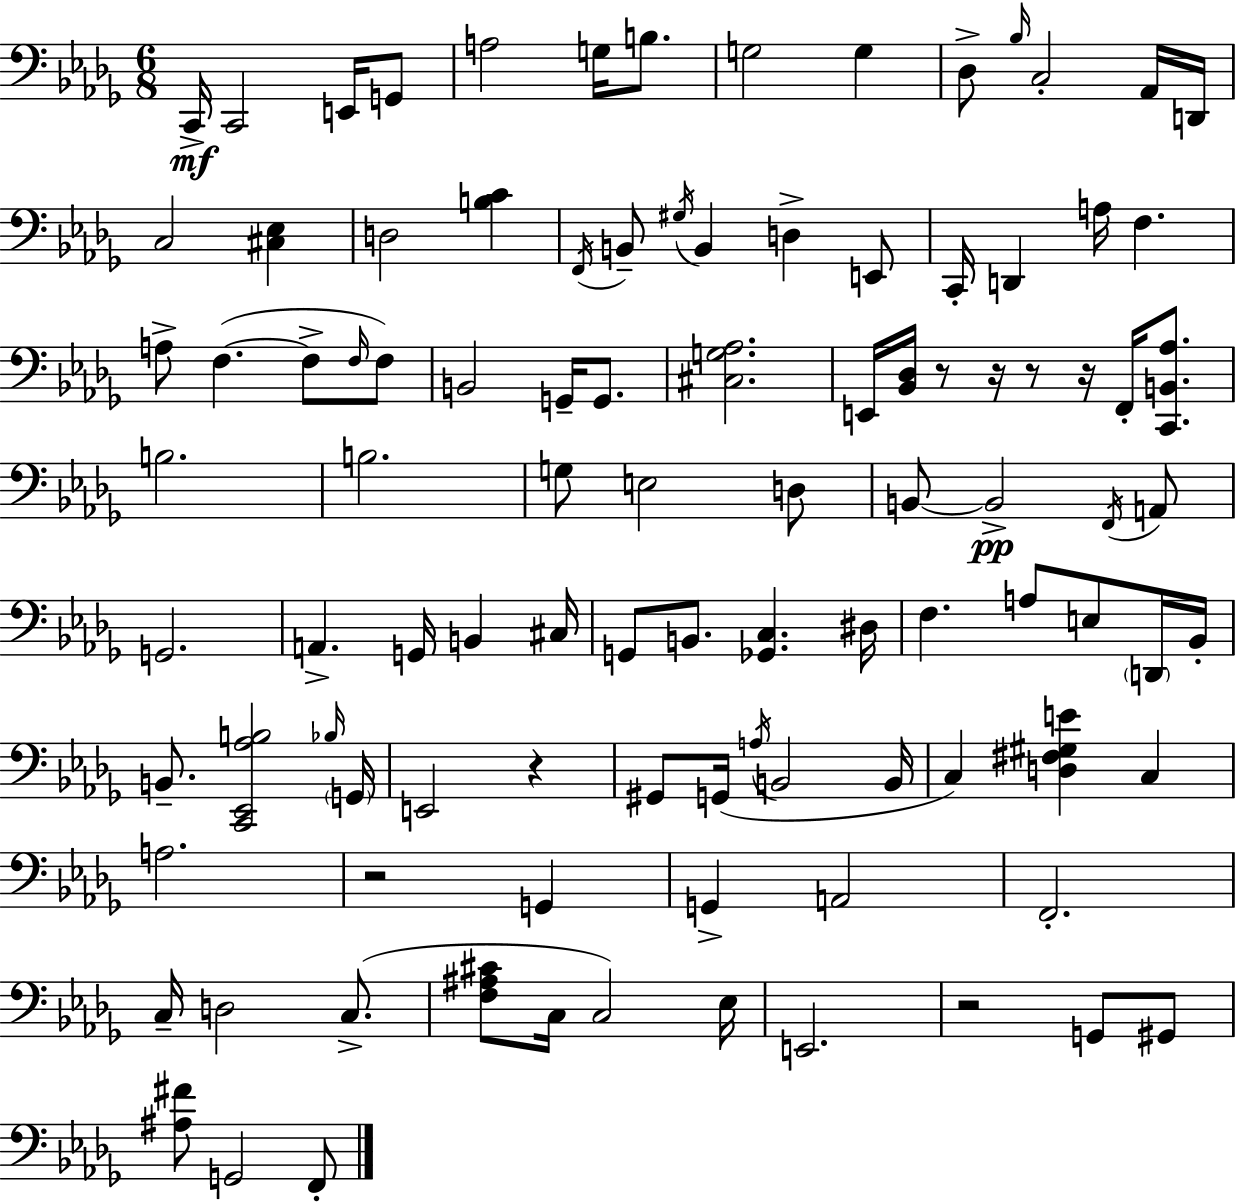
C2/s C2/h E2/s G2/e A3/h G3/s B3/e. G3/h G3/q Db3/e {Bb3/s} C3/h Ab2/s D2/s C3/h [C#3,Eb3]/q D3/h [B3,C4]/q {F2/s} B2/e {G#3/s} B2/q D3/q E2/e C2/s D2/q A3/s F3/q. A3/e F3/q. F3/e {F3/s} F3/e B2/h G2/s G2/e. [C#3,G3,Ab3]/h. E2/s [Bb2,Db3]/s R/e R/s R/e R/s F2/s [C2,B2,Ab3]/e. B3/h. B3/h. G3/e E3/h D3/e B2/e B2/h {F2/s} A2/e G2/h. A2/q. G2/s B2/q C#3/s G2/e B2/e. [Gb2,C3]/q. D#3/s F3/q. A3/e E3/e D2/s Bb2/s B2/e. [C2,Eb2,Ab3,B3]/h {Bb3/s} G2/s E2/h R/q G#2/e G2/s {A3/s} B2/h B2/s C3/q [D3,F#3,G#3,E4]/q C3/q A3/h. R/h G2/q G2/q A2/h F2/h. C3/s D3/h C3/e. [F3,A#3,C#4]/e C3/s C3/h Eb3/s E2/h. R/h G2/e G#2/e [A#3,F#4]/e G2/h F2/e